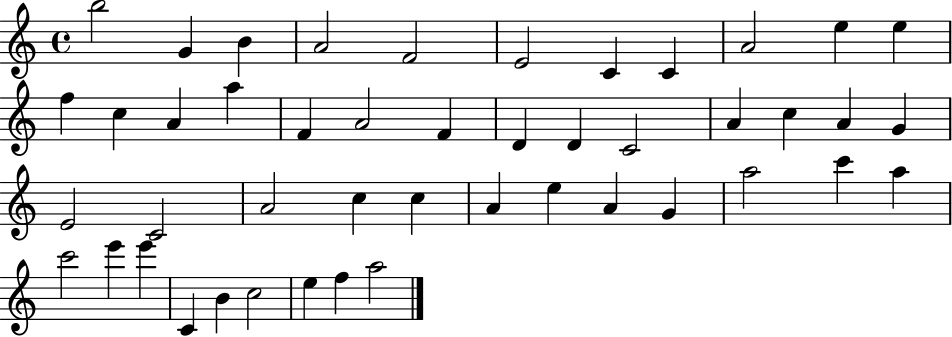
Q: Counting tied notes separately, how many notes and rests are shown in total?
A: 46